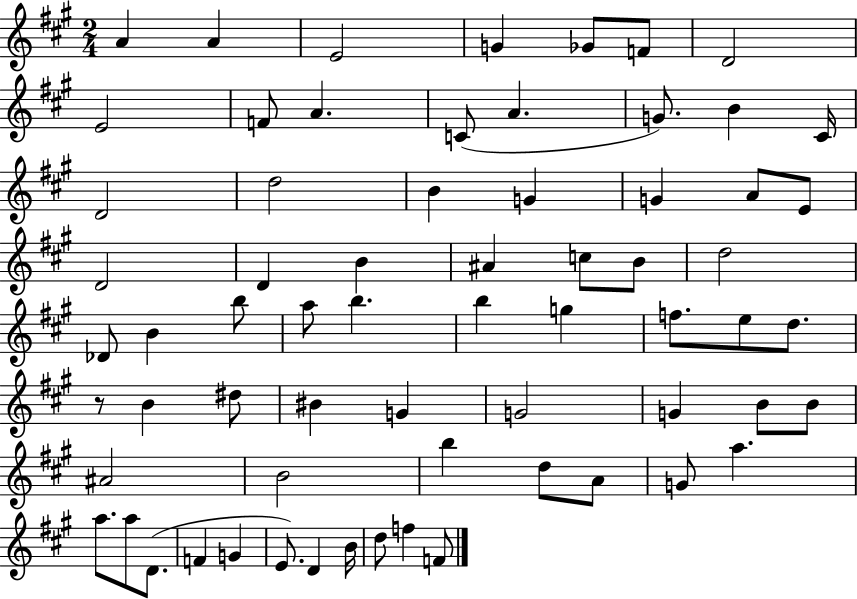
A4/q A4/q E4/h G4/q Gb4/e F4/e D4/h E4/h F4/e A4/q. C4/e A4/q. G4/e. B4/q C#4/s D4/h D5/h B4/q G4/q G4/q A4/e E4/e D4/h D4/q B4/q A#4/q C5/e B4/e D5/h Db4/e B4/q B5/e A5/e B5/q. B5/q G5/q F5/e. E5/e D5/e. R/e B4/q D#5/e B#4/q G4/q G4/h G4/q B4/e B4/e A#4/h B4/h B5/q D5/e A4/e G4/e A5/q. A5/e. A5/e D4/e. F4/q G4/q E4/e. D4/q B4/s D5/e F5/q F4/e